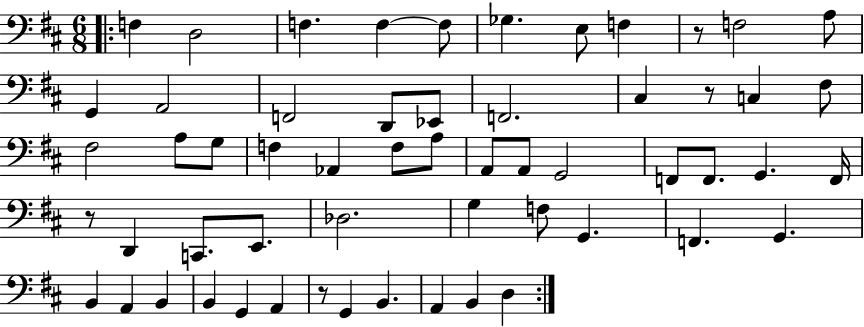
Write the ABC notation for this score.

X:1
T:
M:6/8
L:1/8
K:D clef=bass
|: =F,2 D,4 | =F,3 =F,2- =F, | _G,3 E, =F,2 | z =F,4 A, |
G,,2 A,,4 | =F,,4 D,, _E,, | =F,,6 | C,2 z =C,2 F, |
F,4 A, G, | =F,2 _A,,2 =F, =A, | A,, A,, G,,4 | =F,, =F,,3/2 G,,3 =F,,/2 |
z D,,2 =C,,3/2 E,,3/2 | _D,6 | G,2 =F, G,,3 | =F,,3 G,,3 |
B,,2 A,,2 B,,2 | B,,2 G,,2 A,,2 | z G,,2 B,,3 | A,,2 B,,2 D,2 :|